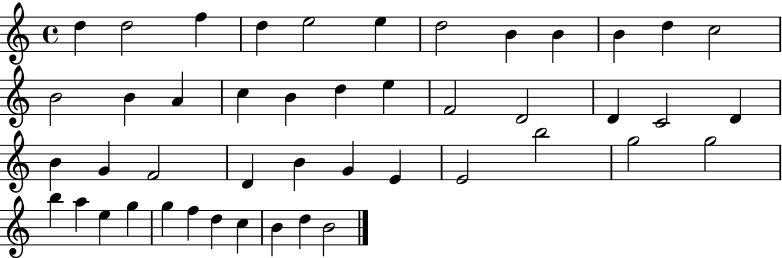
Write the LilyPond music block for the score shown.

{
  \clef treble
  \time 4/4
  \defaultTimeSignature
  \key c \major
  d''4 d''2 f''4 | d''4 e''2 e''4 | d''2 b'4 b'4 | b'4 d''4 c''2 | \break b'2 b'4 a'4 | c''4 b'4 d''4 e''4 | f'2 d'2 | d'4 c'2 d'4 | \break b'4 g'4 f'2 | d'4 b'4 g'4 e'4 | e'2 b''2 | g''2 g''2 | \break b''4 a''4 e''4 g''4 | g''4 f''4 d''4 c''4 | b'4 d''4 b'2 | \bar "|."
}